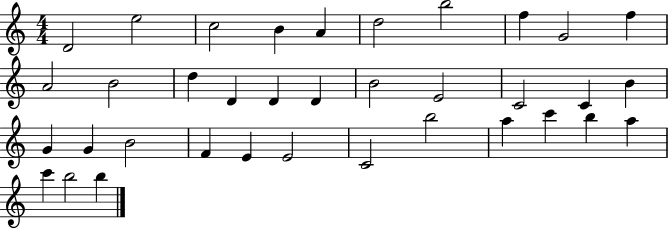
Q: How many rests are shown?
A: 0